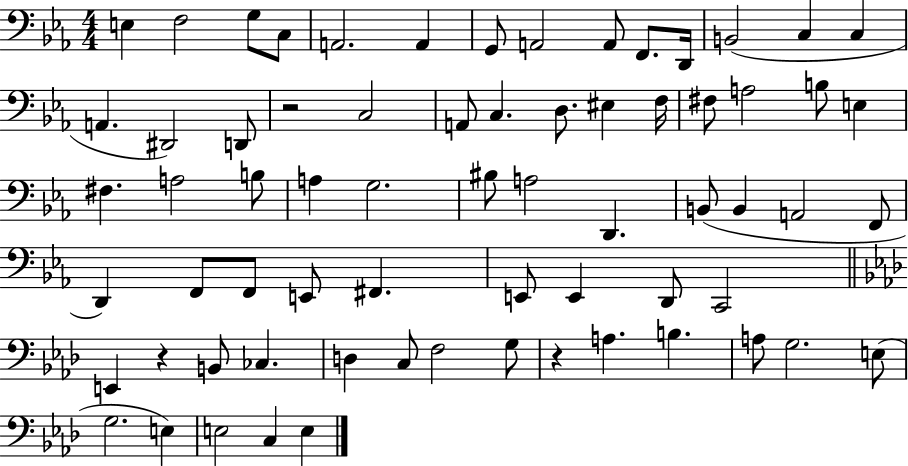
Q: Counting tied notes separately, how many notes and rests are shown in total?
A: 68